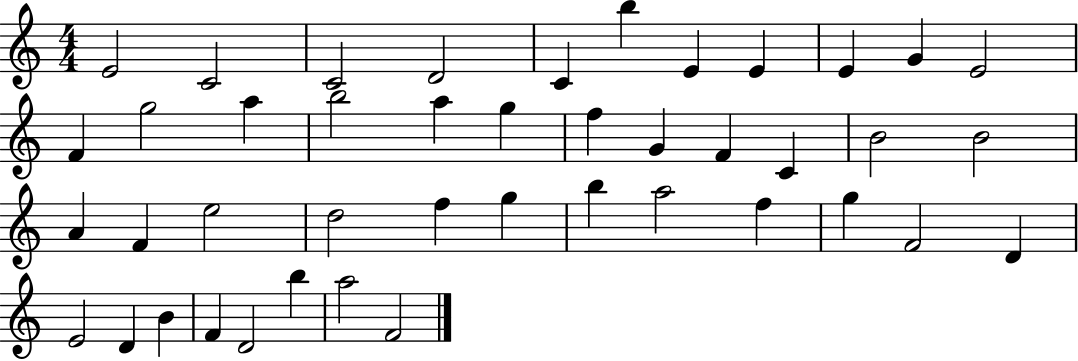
{
  \clef treble
  \numericTimeSignature
  \time 4/4
  \key c \major
  e'2 c'2 | c'2 d'2 | c'4 b''4 e'4 e'4 | e'4 g'4 e'2 | \break f'4 g''2 a''4 | b''2 a''4 g''4 | f''4 g'4 f'4 c'4 | b'2 b'2 | \break a'4 f'4 e''2 | d''2 f''4 g''4 | b''4 a''2 f''4 | g''4 f'2 d'4 | \break e'2 d'4 b'4 | f'4 d'2 b''4 | a''2 f'2 | \bar "|."
}